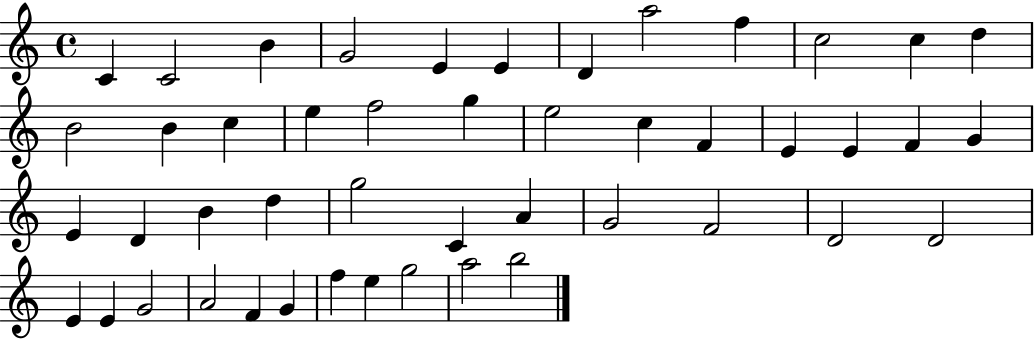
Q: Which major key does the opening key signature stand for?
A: C major